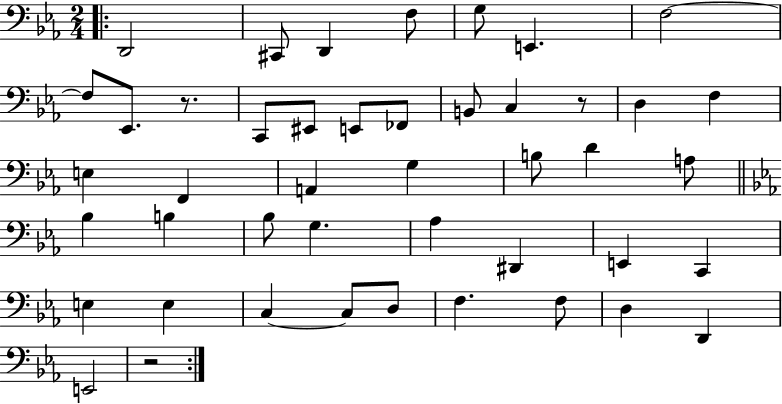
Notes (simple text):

D2/h C#2/e D2/q F3/e G3/e E2/q. F3/h F3/e Eb2/e. R/e. C2/e E#2/e E2/e Fb2/e B2/e C3/q R/e D3/q F3/q E3/q F2/q A2/q G3/q B3/e D4/q A3/e Bb3/q B3/q Bb3/e G3/q. Ab3/q D#2/q E2/q C2/q E3/q E3/q C3/q C3/e D3/e F3/q. F3/e D3/q D2/q E2/h R/h